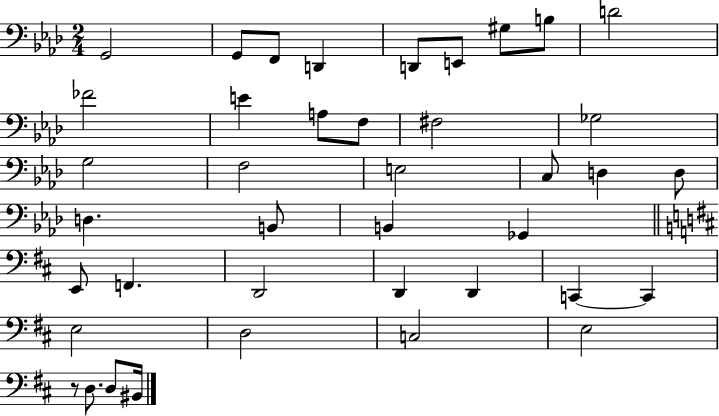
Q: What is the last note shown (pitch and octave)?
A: B#2